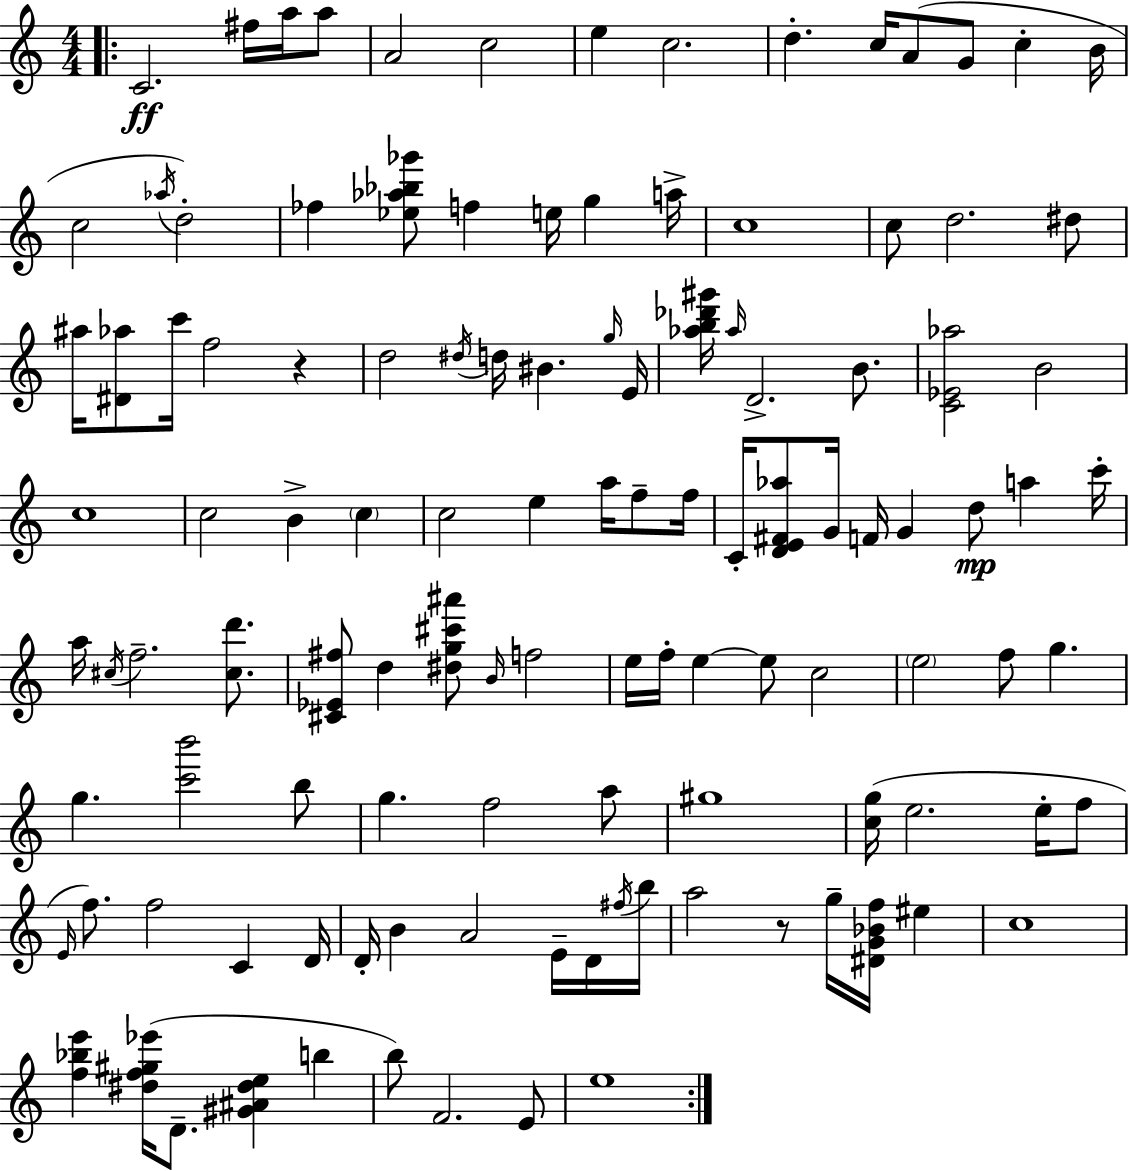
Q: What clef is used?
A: treble